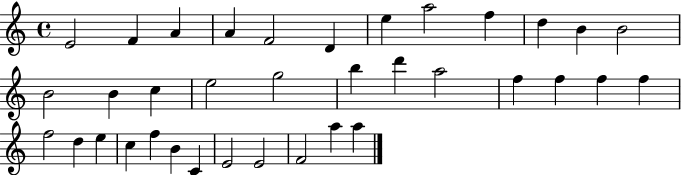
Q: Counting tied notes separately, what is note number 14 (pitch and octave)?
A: B4